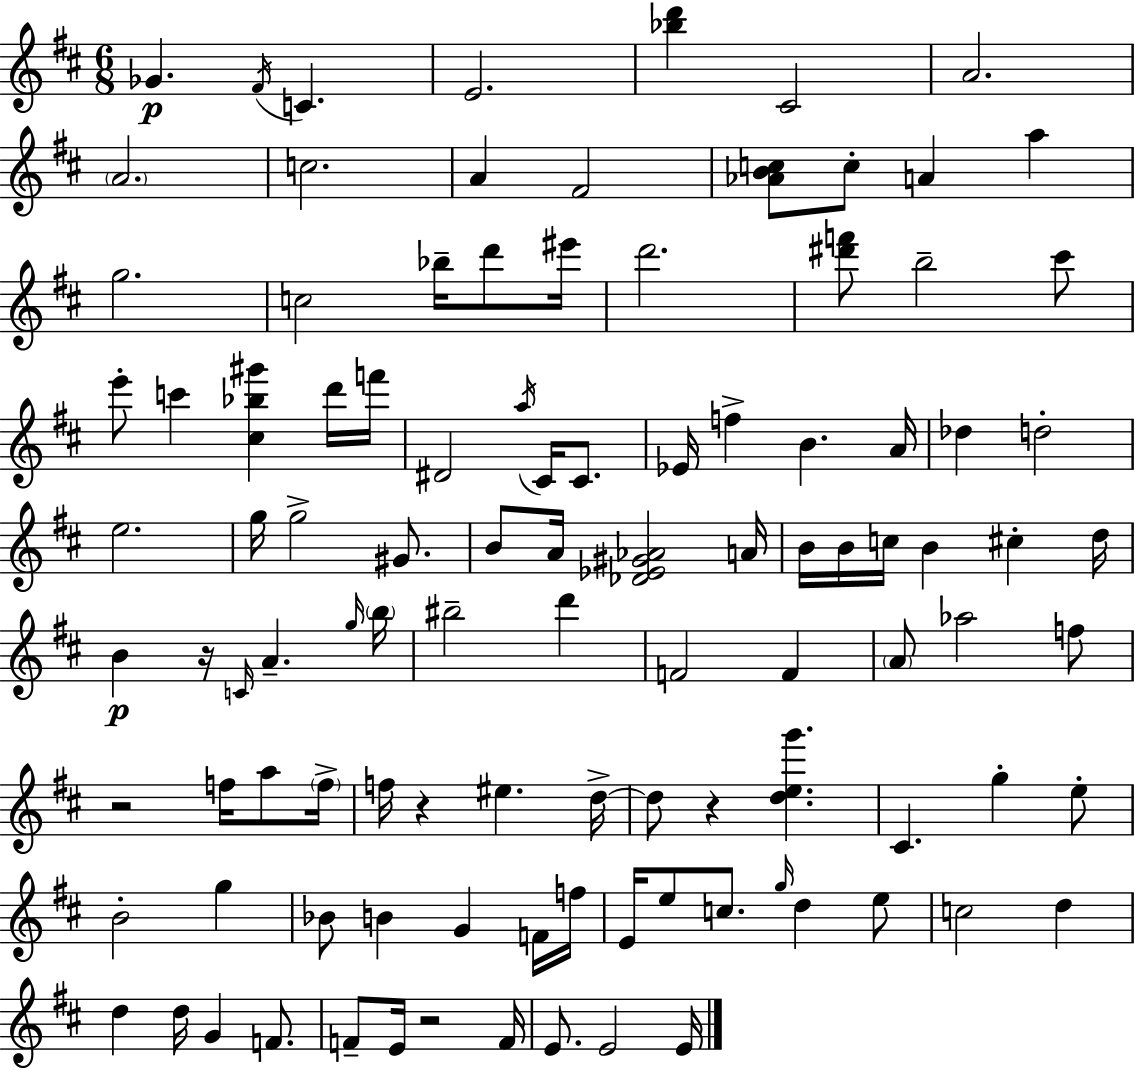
{
  \clef treble
  \numericTimeSignature
  \time 6/8
  \key d \major
  ges'4.\p \acciaccatura { fis'16 } c'4. | e'2. | <bes'' d'''>4 cis'2 | a'2. | \break \parenthesize a'2. | c''2. | a'4 fis'2 | <aes' b' c''>8 c''8-. a'4 a''4 | \break g''2. | c''2 bes''16-- d'''8 eis'''16 | d'''2. | <dis''' f'''>8 b''2-- cis'''8 | \break e'''8-. c'''4 <cis'' bes'' gis'''>4 d'''16 f'''16 | dis'2 \acciaccatura { a''16 } cis'16 cis'8. | ees'16 f''4-> b'4. a'16 | des''4 d''2-. | \break e''2. | g''16 g''2-> gis'8. | b'8 a'16 <des' ees' gis' aes'>2 a'16 | b'16 b'16 c''16 b'4 cis''4-. d''16 | \break b'4\p r16 \grace { c'16 } a'4.-- \grace { g''16 } \parenthesize b''16 | bis''2-- d'''4 | f'2 f'4 | \parenthesize a'8 aes''2 f''8 | \break r2 f''16 a''8 \parenthesize f''16-> | f''16 r4 eis''4. d''16->~ | d''8 r4 <d'' e'' g'''>4. | cis'4. g''4-. e''8-. | \break b'2-. g''4 | bes'8 b'4 g'4 f'16 f''16 | e'16 e''8 c''8. \grace { g''16 } d''4 e''8 | c''2 d''4 | \break d''4 d''16 g'4 f'8. | f'8-- e'16 r2 f'16 | e'8. e'2 e'16 | \bar "|."
}